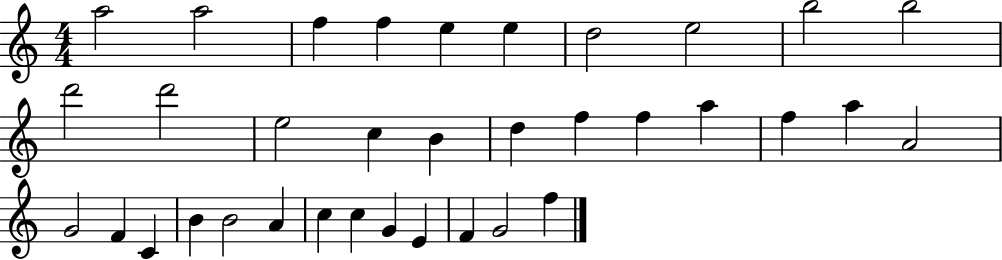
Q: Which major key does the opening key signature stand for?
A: C major